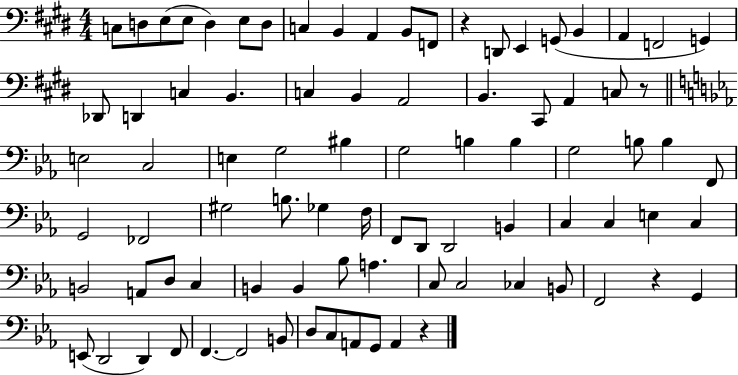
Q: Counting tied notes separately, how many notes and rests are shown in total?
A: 86